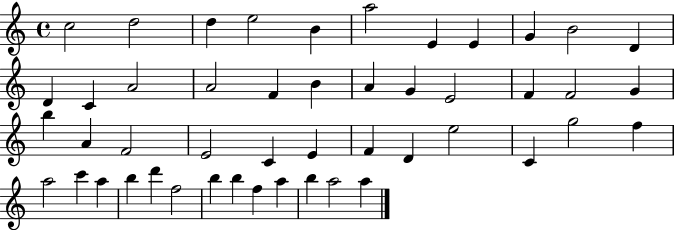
X:1
T:
M:C
L:1/8
K:C
c4 d4 | d2 e4 B2 | a4 E2 E2 | G2 B4 D2 |
D2 C2 A4 | A4 F2 B2 | A2 G2 E4 | F2 F4 G2 |
b2 A2 F4 | E4 C2 E2 | F2 D2 e4 | C2 g4 f2 |
a4 c'2 a2 | b2 d'2 f4 | b2 b2 f2 a2 | b2 a4 a2 |]